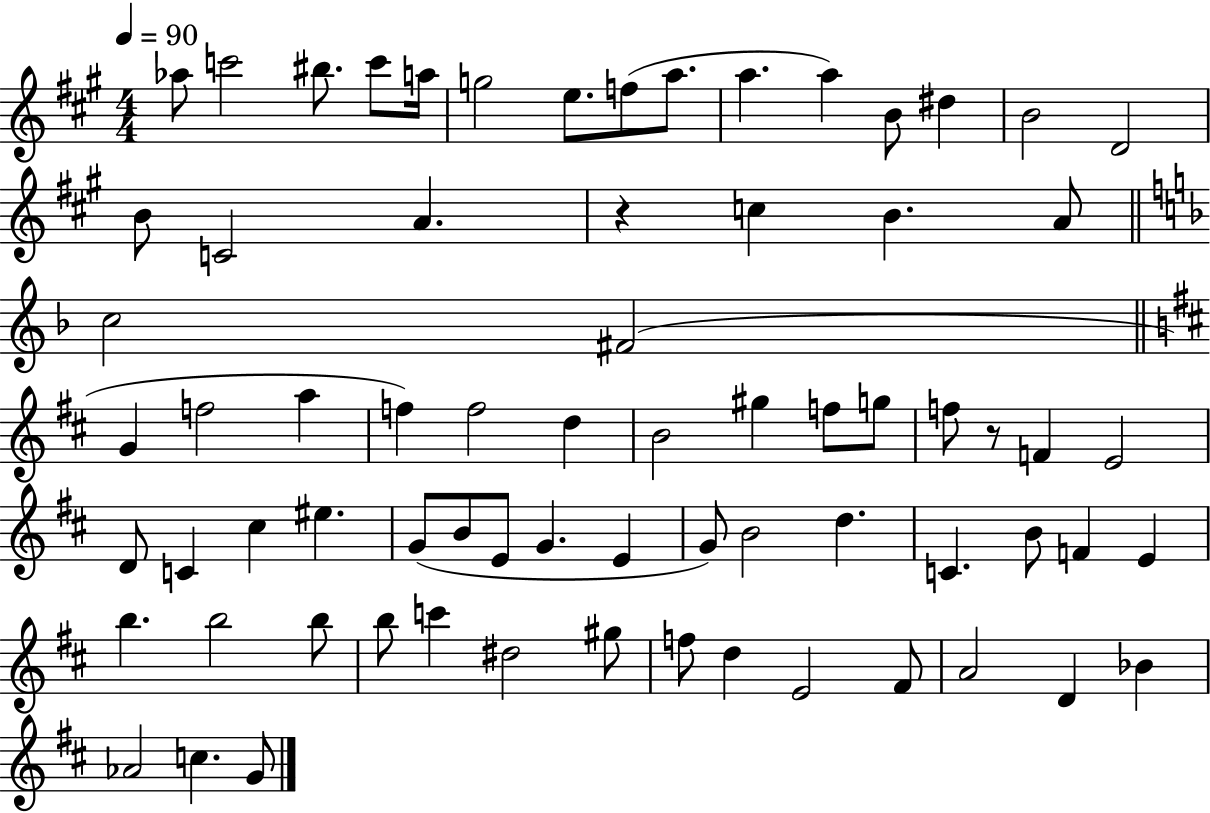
{
  \clef treble
  \numericTimeSignature
  \time 4/4
  \key a \major
  \tempo 4 = 90
  aes''8 c'''2 bis''8. c'''8 a''16 | g''2 e''8. f''8( a''8. | a''4. a''4) b'8 dis''4 | b'2 d'2 | \break b'8 c'2 a'4. | r4 c''4 b'4. a'8 | \bar "||" \break \key f \major c''2 fis'2( | \bar "||" \break \key d \major g'4 f''2 a''4 | f''4) f''2 d''4 | b'2 gis''4 f''8 g''8 | f''8 r8 f'4 e'2 | \break d'8 c'4 cis''4 eis''4. | g'8( b'8 e'8 g'4. e'4 | g'8) b'2 d''4. | c'4. b'8 f'4 e'4 | \break b''4. b''2 b''8 | b''8 c'''4 dis''2 gis''8 | f''8 d''4 e'2 fis'8 | a'2 d'4 bes'4 | \break aes'2 c''4. g'8 | \bar "|."
}